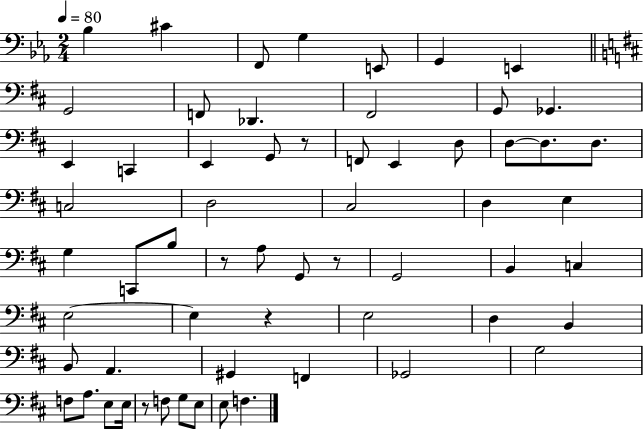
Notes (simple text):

Bb3/q C#4/q F2/e G3/q E2/e G2/q E2/q G2/h F2/e Db2/q. F#2/h G2/e Gb2/q. E2/q C2/q E2/q G2/e R/e F2/e E2/q D3/e D3/e D3/e. D3/e. C3/h D3/h C#3/h D3/q E3/q G3/q C2/e B3/e R/e A3/e G2/e R/e G2/h B2/q C3/q E3/h E3/q R/q E3/h D3/q B2/q B2/e A2/q. G#2/q F2/q Gb2/h G3/h F3/e A3/e. E3/e E3/s R/e F3/e G3/e E3/e E3/e F3/q.